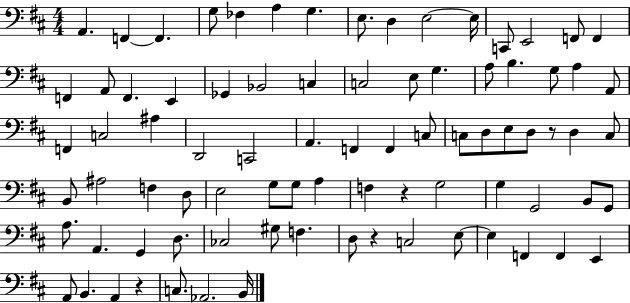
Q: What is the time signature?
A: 4/4